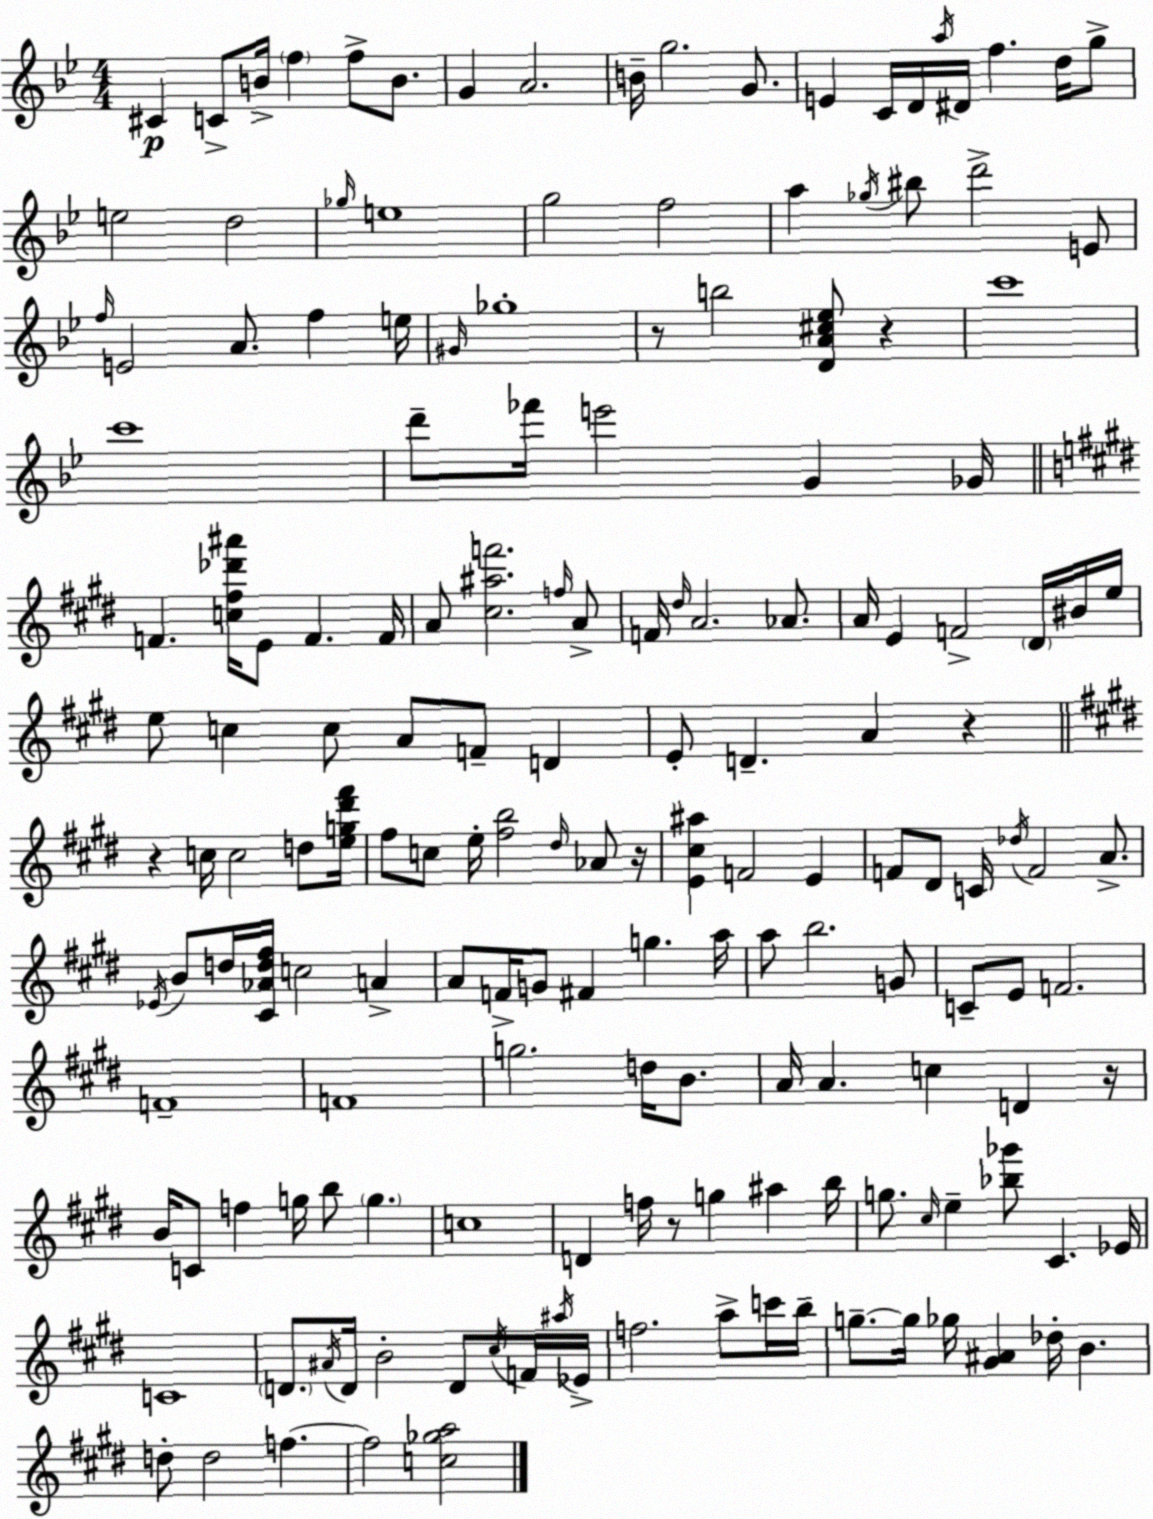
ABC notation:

X:1
T:
M:4/4
L:1/8
K:Bb
!p!^C2 !accent!=C !accent!=B/2 f2 !accent!f =B3/2 | G2 A6 | !tenuto!=B/2 g6 G3/2 | =E2 C/2 D/2 {/a/2} ^D/2 f3 =d/2 !accent!g |
=e4 d4 | {_g/2} =e8 | g4 f4 | a2 {/_g/2} ^b !accent!d'4 =E |
{f/2} =E4 A3/2 f2 =e/2 | {^G/2} ._g8 | z =b4 [DA^ce] z2 | c'8 |
c'8 | !tenuto!d' _f'/2 =e'4 G2 _G/2 ||
K:E
=F3 [=c^f_d'^a']/2 E =F3 =F/2 | A [c^a=f']6 {=f/2} !accent!=A | =F/2 {d/2} A6 _A3/2 | A/2 E2 !accent!=F4 D/2 ^B/2 e/2 |
e =c2 =c A !tenuto!=F =D2 | .E !tenuto!=D3 A2 z2 ||
K:E
z2 =c/2 =c4 =d [e=g^d'f']/2 | f =c .e/2 [fb]4 {d/2} _A z/2 | [Ec^a]2 =F4 E2 | =F D =C/2 {/_d/2} =F4 !accent!A3/2 |
{/_E/2} B =d/2 [C_A=df]/2 =c4 !accent!=A2 | A !accent!=F/2 =G ^F2 =g3 a/2 | a b6 =G | !tenuto!=C E =F6 |
!tenuto!=F8 | =F8 | =g6 =d/2 B3/2 | A/2 A3 =c2 =D2 z/2 |
B/2 =C =f2 =g/2 b =g3 | =c8 | =D2 =f/2 z =g2 ^a2 b/2 | =g3/2 {c/2} !tenuto!e2 [_b_g'] C3 _E/2 |
=C8 | =D3/2 {/^A/2} =D/2 .B4 =D {/c/2} =F/2 {/^a/2} !accent!_E/2 | =f6 !accent!a =c'/2 !tenuto!b/2 | !tenuto!=g3/2- =g/2 _g/2 [^G^A]2 ._d/2 B3 |
.=d =d4 =f3- | =f4 [=c_ga]4 |]